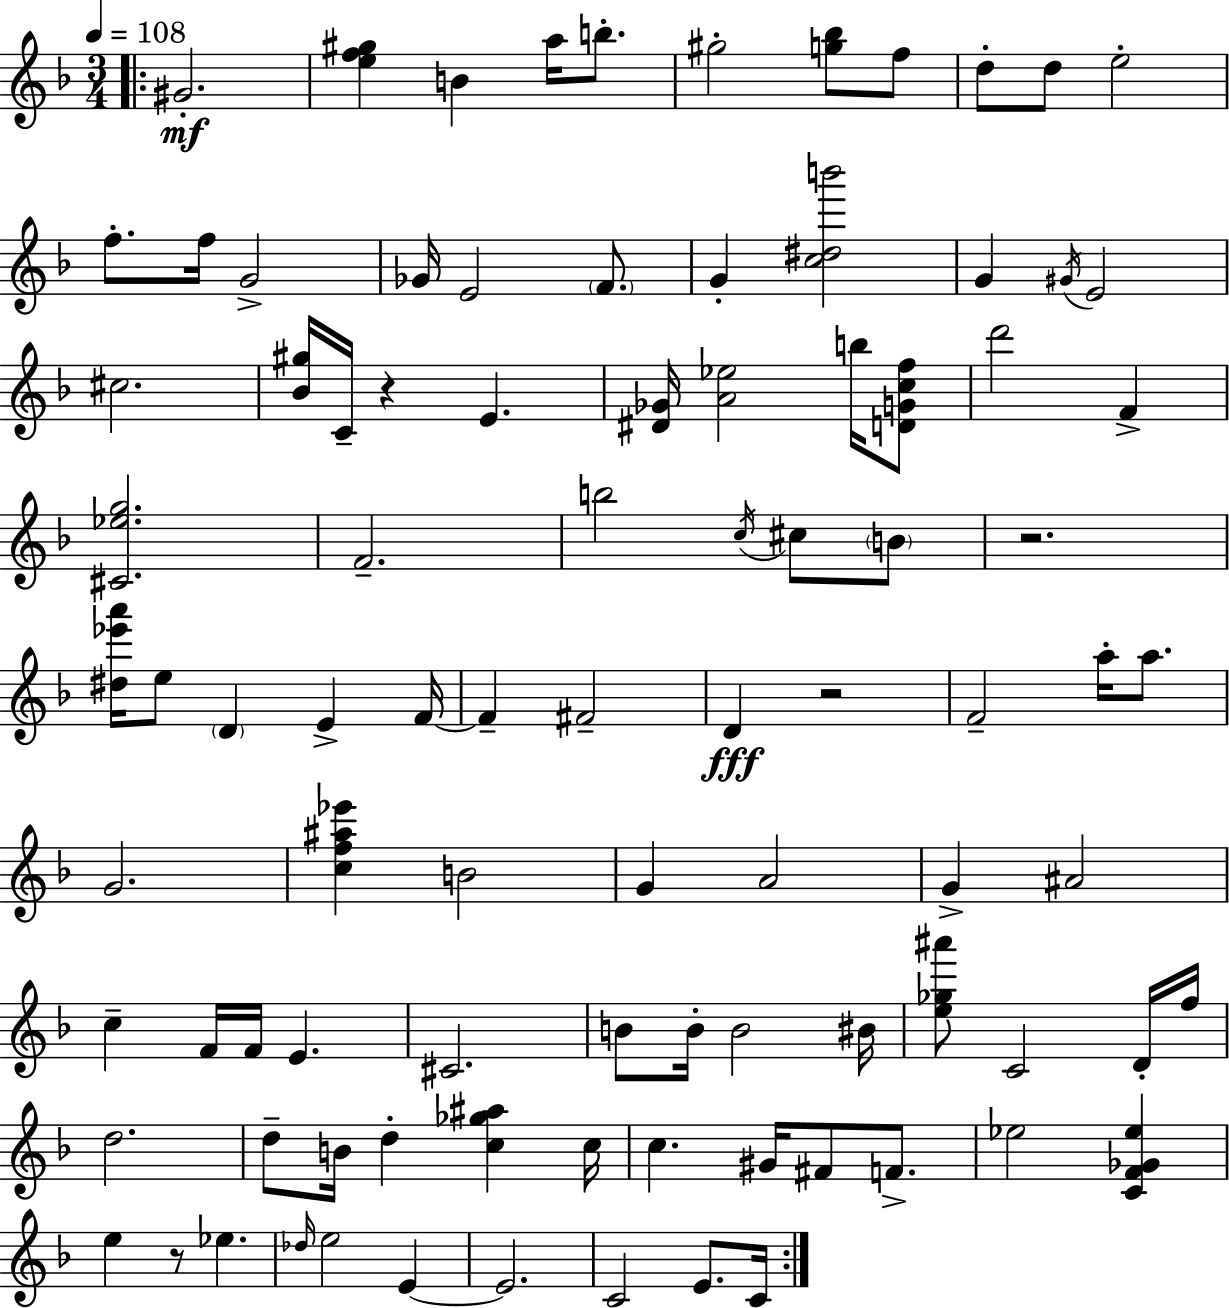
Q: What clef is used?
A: treble